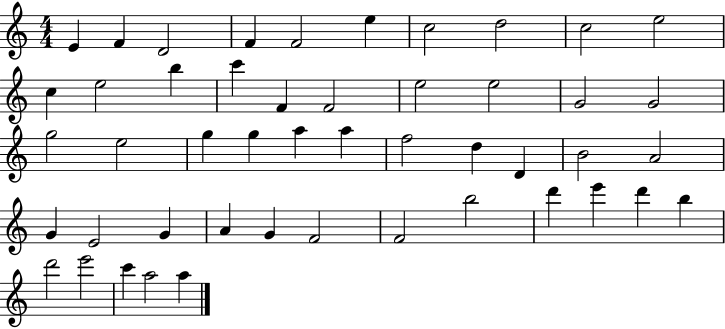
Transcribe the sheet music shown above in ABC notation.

X:1
T:
M:4/4
L:1/8
K:C
E2 F2 D4 | F2 F4 e2 | c4 d4 | c4 e4 |
c2 e4 b2 | c'2 F2 F4 | e4 e4 | G4 G4 |
g4 e4 | g2 g2 a2 a2 | f4 d2 D2 | B4 A4 |
G2 E4 G2 | A2 G2 F4 | F4 b4 | d'2 e'2 d'2 b2 |
d'4 e'4 | c'2 a4 a2 |]